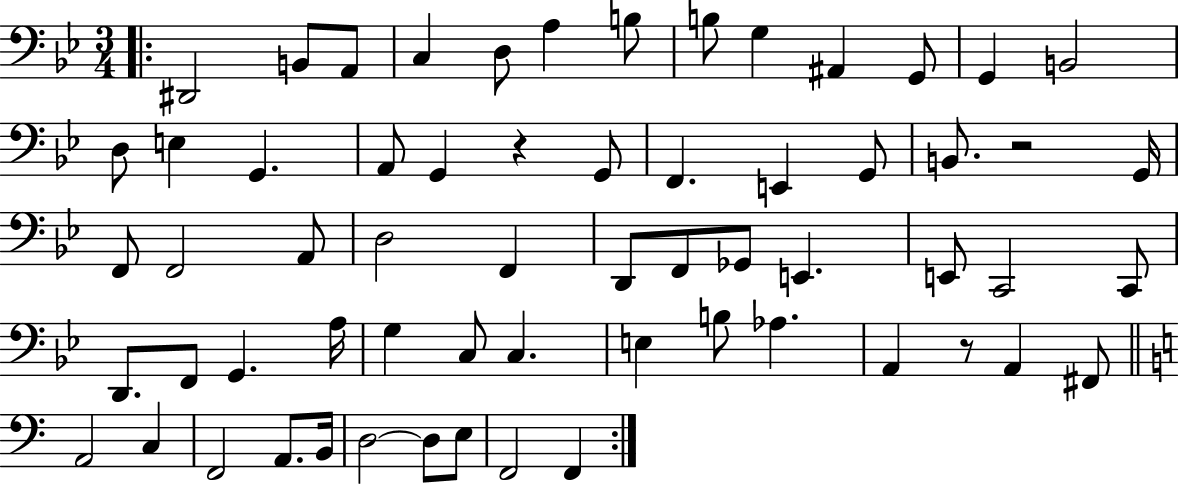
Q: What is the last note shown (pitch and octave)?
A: F2